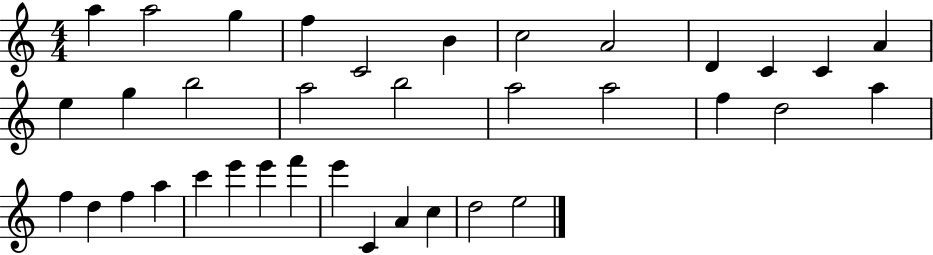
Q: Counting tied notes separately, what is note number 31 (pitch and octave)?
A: E6